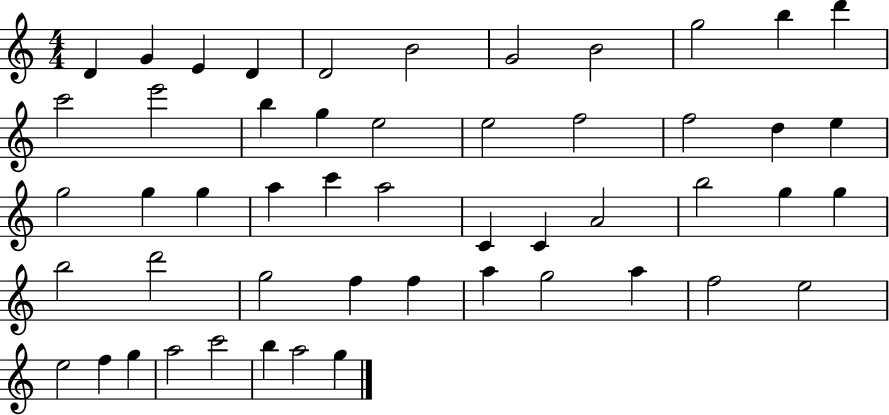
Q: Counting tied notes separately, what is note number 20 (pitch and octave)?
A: D5